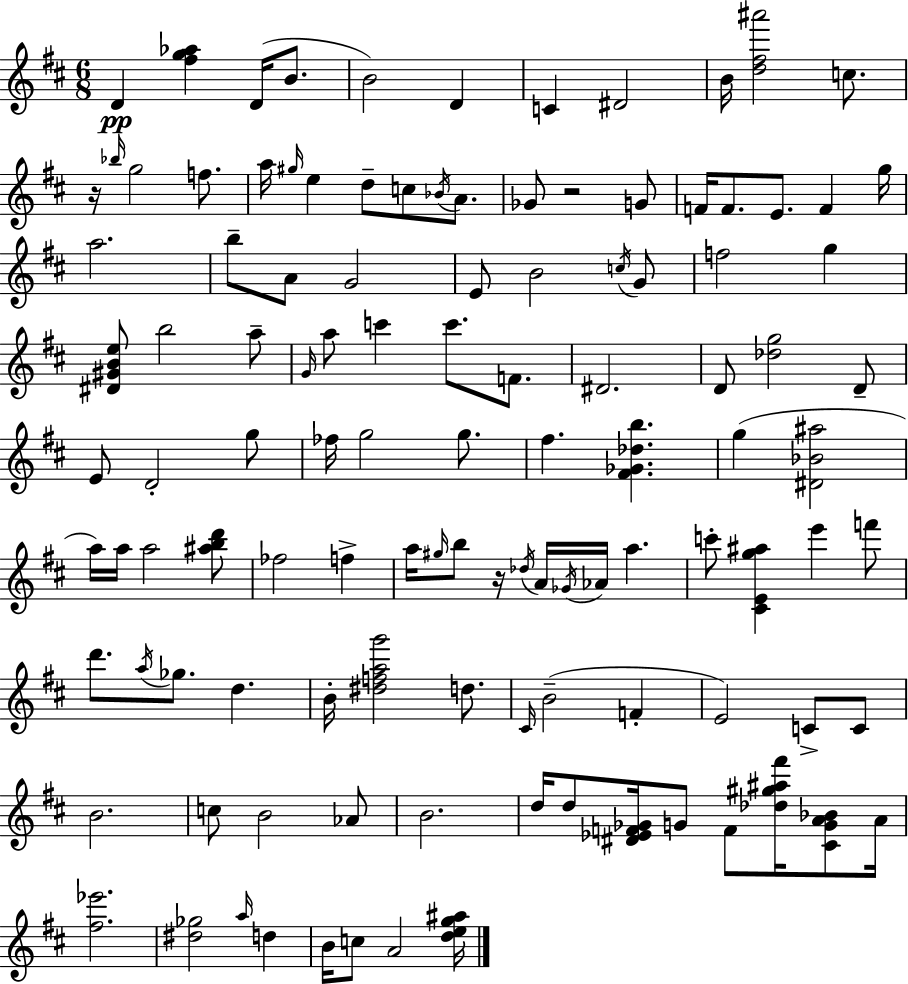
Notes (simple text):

D4/q [F#5,G5,Ab5]/q D4/s B4/e. B4/h D4/q C4/q D#4/h B4/s [D5,F#5,A#6]/h C5/e. R/s {Bb5/s} G5/h F5/e. A5/s {G#5/s} E5/q D5/e C5/e {Bb4/s} A4/e. Gb4/e R/h G4/e F4/s F4/e. E4/e. F4/q G5/s A5/h. B5/e A4/e G4/h E4/e B4/h {C5/s} G4/e F5/h G5/q [D#4,G#4,B4,E5]/e B5/h A5/e {G4/s} A5/e C6/q C6/e. F4/e. D#4/h. D4/e [Db5,G5]/h D4/e E4/e D4/h G5/e Fb5/s G5/h G5/e. F#5/q. [F#4,Gb4,Db5,B5]/q. G5/q [D#4,Bb4,A#5]/h A5/s A5/s A5/h [A#5,B5,D6]/e Fb5/h F5/q A5/s {G#5/s} B5/e R/s {Db5/s} A4/s {Gb4/s} Ab4/s A5/q. C6/e [C#4,E4,G5,A#5]/q E6/q F6/e D6/e. {A5/s} Gb5/e. D5/q. B4/s [D#5,F5,A5,G6]/h D5/e. {C#4/s} B4/h F4/q E4/h C4/e C4/e B4/h. C5/e B4/h Ab4/e B4/h. D5/s D5/e [D#4,Eb4,F4,Gb4]/s G4/e F4/e [Db5,G#5,A#5,F#6]/s [C#4,G4,A4,Bb4]/e A4/s [F#5,Eb6]/h. [D#5,Gb5]/h {A5/s} D5/q B4/s C5/e A4/h [D5,E5,G5,A#5]/s